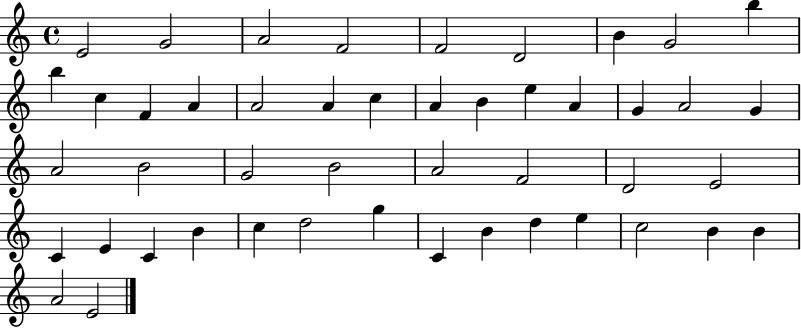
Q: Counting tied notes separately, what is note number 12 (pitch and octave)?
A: F4